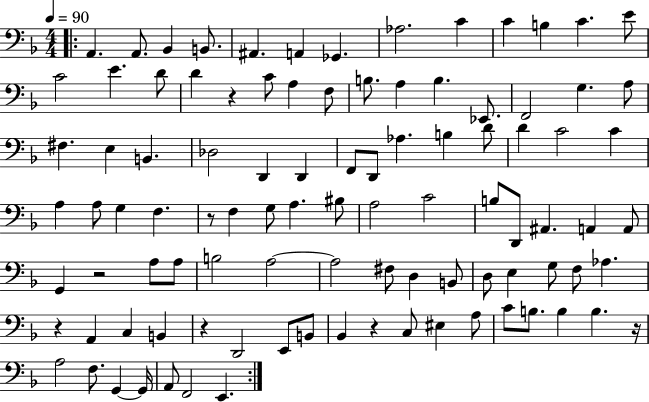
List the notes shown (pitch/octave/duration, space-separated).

A2/q. A2/e. Bb2/q B2/e. A#2/q. A2/q Gb2/q. Ab3/h. C4/q C4/q B3/q C4/q. E4/e C4/h E4/q. D4/e D4/q R/q C4/e A3/q F3/e B3/e. A3/q B3/q. Eb2/e. F2/h G3/q. A3/e F#3/q. E3/q B2/q. Db3/h D2/q D2/q F2/e D2/e Ab3/q. B3/q D4/e D4/q C4/h C4/q A3/q A3/e G3/q F3/q. R/e F3/q G3/e A3/q. B#3/e A3/h C4/h B3/e D2/e A#2/q. A2/q A2/e G2/q R/h A3/e A3/e B3/h A3/h A3/h F#3/e D3/q B2/e D3/e E3/q G3/e F3/e Ab3/q. R/q A2/q C3/q B2/q R/q D2/h E2/e B2/e Bb2/q R/q C3/e E#3/q A3/e C4/e B3/e. B3/q B3/q. R/s A3/h F3/e. G2/q G2/s A2/e F2/h E2/q.